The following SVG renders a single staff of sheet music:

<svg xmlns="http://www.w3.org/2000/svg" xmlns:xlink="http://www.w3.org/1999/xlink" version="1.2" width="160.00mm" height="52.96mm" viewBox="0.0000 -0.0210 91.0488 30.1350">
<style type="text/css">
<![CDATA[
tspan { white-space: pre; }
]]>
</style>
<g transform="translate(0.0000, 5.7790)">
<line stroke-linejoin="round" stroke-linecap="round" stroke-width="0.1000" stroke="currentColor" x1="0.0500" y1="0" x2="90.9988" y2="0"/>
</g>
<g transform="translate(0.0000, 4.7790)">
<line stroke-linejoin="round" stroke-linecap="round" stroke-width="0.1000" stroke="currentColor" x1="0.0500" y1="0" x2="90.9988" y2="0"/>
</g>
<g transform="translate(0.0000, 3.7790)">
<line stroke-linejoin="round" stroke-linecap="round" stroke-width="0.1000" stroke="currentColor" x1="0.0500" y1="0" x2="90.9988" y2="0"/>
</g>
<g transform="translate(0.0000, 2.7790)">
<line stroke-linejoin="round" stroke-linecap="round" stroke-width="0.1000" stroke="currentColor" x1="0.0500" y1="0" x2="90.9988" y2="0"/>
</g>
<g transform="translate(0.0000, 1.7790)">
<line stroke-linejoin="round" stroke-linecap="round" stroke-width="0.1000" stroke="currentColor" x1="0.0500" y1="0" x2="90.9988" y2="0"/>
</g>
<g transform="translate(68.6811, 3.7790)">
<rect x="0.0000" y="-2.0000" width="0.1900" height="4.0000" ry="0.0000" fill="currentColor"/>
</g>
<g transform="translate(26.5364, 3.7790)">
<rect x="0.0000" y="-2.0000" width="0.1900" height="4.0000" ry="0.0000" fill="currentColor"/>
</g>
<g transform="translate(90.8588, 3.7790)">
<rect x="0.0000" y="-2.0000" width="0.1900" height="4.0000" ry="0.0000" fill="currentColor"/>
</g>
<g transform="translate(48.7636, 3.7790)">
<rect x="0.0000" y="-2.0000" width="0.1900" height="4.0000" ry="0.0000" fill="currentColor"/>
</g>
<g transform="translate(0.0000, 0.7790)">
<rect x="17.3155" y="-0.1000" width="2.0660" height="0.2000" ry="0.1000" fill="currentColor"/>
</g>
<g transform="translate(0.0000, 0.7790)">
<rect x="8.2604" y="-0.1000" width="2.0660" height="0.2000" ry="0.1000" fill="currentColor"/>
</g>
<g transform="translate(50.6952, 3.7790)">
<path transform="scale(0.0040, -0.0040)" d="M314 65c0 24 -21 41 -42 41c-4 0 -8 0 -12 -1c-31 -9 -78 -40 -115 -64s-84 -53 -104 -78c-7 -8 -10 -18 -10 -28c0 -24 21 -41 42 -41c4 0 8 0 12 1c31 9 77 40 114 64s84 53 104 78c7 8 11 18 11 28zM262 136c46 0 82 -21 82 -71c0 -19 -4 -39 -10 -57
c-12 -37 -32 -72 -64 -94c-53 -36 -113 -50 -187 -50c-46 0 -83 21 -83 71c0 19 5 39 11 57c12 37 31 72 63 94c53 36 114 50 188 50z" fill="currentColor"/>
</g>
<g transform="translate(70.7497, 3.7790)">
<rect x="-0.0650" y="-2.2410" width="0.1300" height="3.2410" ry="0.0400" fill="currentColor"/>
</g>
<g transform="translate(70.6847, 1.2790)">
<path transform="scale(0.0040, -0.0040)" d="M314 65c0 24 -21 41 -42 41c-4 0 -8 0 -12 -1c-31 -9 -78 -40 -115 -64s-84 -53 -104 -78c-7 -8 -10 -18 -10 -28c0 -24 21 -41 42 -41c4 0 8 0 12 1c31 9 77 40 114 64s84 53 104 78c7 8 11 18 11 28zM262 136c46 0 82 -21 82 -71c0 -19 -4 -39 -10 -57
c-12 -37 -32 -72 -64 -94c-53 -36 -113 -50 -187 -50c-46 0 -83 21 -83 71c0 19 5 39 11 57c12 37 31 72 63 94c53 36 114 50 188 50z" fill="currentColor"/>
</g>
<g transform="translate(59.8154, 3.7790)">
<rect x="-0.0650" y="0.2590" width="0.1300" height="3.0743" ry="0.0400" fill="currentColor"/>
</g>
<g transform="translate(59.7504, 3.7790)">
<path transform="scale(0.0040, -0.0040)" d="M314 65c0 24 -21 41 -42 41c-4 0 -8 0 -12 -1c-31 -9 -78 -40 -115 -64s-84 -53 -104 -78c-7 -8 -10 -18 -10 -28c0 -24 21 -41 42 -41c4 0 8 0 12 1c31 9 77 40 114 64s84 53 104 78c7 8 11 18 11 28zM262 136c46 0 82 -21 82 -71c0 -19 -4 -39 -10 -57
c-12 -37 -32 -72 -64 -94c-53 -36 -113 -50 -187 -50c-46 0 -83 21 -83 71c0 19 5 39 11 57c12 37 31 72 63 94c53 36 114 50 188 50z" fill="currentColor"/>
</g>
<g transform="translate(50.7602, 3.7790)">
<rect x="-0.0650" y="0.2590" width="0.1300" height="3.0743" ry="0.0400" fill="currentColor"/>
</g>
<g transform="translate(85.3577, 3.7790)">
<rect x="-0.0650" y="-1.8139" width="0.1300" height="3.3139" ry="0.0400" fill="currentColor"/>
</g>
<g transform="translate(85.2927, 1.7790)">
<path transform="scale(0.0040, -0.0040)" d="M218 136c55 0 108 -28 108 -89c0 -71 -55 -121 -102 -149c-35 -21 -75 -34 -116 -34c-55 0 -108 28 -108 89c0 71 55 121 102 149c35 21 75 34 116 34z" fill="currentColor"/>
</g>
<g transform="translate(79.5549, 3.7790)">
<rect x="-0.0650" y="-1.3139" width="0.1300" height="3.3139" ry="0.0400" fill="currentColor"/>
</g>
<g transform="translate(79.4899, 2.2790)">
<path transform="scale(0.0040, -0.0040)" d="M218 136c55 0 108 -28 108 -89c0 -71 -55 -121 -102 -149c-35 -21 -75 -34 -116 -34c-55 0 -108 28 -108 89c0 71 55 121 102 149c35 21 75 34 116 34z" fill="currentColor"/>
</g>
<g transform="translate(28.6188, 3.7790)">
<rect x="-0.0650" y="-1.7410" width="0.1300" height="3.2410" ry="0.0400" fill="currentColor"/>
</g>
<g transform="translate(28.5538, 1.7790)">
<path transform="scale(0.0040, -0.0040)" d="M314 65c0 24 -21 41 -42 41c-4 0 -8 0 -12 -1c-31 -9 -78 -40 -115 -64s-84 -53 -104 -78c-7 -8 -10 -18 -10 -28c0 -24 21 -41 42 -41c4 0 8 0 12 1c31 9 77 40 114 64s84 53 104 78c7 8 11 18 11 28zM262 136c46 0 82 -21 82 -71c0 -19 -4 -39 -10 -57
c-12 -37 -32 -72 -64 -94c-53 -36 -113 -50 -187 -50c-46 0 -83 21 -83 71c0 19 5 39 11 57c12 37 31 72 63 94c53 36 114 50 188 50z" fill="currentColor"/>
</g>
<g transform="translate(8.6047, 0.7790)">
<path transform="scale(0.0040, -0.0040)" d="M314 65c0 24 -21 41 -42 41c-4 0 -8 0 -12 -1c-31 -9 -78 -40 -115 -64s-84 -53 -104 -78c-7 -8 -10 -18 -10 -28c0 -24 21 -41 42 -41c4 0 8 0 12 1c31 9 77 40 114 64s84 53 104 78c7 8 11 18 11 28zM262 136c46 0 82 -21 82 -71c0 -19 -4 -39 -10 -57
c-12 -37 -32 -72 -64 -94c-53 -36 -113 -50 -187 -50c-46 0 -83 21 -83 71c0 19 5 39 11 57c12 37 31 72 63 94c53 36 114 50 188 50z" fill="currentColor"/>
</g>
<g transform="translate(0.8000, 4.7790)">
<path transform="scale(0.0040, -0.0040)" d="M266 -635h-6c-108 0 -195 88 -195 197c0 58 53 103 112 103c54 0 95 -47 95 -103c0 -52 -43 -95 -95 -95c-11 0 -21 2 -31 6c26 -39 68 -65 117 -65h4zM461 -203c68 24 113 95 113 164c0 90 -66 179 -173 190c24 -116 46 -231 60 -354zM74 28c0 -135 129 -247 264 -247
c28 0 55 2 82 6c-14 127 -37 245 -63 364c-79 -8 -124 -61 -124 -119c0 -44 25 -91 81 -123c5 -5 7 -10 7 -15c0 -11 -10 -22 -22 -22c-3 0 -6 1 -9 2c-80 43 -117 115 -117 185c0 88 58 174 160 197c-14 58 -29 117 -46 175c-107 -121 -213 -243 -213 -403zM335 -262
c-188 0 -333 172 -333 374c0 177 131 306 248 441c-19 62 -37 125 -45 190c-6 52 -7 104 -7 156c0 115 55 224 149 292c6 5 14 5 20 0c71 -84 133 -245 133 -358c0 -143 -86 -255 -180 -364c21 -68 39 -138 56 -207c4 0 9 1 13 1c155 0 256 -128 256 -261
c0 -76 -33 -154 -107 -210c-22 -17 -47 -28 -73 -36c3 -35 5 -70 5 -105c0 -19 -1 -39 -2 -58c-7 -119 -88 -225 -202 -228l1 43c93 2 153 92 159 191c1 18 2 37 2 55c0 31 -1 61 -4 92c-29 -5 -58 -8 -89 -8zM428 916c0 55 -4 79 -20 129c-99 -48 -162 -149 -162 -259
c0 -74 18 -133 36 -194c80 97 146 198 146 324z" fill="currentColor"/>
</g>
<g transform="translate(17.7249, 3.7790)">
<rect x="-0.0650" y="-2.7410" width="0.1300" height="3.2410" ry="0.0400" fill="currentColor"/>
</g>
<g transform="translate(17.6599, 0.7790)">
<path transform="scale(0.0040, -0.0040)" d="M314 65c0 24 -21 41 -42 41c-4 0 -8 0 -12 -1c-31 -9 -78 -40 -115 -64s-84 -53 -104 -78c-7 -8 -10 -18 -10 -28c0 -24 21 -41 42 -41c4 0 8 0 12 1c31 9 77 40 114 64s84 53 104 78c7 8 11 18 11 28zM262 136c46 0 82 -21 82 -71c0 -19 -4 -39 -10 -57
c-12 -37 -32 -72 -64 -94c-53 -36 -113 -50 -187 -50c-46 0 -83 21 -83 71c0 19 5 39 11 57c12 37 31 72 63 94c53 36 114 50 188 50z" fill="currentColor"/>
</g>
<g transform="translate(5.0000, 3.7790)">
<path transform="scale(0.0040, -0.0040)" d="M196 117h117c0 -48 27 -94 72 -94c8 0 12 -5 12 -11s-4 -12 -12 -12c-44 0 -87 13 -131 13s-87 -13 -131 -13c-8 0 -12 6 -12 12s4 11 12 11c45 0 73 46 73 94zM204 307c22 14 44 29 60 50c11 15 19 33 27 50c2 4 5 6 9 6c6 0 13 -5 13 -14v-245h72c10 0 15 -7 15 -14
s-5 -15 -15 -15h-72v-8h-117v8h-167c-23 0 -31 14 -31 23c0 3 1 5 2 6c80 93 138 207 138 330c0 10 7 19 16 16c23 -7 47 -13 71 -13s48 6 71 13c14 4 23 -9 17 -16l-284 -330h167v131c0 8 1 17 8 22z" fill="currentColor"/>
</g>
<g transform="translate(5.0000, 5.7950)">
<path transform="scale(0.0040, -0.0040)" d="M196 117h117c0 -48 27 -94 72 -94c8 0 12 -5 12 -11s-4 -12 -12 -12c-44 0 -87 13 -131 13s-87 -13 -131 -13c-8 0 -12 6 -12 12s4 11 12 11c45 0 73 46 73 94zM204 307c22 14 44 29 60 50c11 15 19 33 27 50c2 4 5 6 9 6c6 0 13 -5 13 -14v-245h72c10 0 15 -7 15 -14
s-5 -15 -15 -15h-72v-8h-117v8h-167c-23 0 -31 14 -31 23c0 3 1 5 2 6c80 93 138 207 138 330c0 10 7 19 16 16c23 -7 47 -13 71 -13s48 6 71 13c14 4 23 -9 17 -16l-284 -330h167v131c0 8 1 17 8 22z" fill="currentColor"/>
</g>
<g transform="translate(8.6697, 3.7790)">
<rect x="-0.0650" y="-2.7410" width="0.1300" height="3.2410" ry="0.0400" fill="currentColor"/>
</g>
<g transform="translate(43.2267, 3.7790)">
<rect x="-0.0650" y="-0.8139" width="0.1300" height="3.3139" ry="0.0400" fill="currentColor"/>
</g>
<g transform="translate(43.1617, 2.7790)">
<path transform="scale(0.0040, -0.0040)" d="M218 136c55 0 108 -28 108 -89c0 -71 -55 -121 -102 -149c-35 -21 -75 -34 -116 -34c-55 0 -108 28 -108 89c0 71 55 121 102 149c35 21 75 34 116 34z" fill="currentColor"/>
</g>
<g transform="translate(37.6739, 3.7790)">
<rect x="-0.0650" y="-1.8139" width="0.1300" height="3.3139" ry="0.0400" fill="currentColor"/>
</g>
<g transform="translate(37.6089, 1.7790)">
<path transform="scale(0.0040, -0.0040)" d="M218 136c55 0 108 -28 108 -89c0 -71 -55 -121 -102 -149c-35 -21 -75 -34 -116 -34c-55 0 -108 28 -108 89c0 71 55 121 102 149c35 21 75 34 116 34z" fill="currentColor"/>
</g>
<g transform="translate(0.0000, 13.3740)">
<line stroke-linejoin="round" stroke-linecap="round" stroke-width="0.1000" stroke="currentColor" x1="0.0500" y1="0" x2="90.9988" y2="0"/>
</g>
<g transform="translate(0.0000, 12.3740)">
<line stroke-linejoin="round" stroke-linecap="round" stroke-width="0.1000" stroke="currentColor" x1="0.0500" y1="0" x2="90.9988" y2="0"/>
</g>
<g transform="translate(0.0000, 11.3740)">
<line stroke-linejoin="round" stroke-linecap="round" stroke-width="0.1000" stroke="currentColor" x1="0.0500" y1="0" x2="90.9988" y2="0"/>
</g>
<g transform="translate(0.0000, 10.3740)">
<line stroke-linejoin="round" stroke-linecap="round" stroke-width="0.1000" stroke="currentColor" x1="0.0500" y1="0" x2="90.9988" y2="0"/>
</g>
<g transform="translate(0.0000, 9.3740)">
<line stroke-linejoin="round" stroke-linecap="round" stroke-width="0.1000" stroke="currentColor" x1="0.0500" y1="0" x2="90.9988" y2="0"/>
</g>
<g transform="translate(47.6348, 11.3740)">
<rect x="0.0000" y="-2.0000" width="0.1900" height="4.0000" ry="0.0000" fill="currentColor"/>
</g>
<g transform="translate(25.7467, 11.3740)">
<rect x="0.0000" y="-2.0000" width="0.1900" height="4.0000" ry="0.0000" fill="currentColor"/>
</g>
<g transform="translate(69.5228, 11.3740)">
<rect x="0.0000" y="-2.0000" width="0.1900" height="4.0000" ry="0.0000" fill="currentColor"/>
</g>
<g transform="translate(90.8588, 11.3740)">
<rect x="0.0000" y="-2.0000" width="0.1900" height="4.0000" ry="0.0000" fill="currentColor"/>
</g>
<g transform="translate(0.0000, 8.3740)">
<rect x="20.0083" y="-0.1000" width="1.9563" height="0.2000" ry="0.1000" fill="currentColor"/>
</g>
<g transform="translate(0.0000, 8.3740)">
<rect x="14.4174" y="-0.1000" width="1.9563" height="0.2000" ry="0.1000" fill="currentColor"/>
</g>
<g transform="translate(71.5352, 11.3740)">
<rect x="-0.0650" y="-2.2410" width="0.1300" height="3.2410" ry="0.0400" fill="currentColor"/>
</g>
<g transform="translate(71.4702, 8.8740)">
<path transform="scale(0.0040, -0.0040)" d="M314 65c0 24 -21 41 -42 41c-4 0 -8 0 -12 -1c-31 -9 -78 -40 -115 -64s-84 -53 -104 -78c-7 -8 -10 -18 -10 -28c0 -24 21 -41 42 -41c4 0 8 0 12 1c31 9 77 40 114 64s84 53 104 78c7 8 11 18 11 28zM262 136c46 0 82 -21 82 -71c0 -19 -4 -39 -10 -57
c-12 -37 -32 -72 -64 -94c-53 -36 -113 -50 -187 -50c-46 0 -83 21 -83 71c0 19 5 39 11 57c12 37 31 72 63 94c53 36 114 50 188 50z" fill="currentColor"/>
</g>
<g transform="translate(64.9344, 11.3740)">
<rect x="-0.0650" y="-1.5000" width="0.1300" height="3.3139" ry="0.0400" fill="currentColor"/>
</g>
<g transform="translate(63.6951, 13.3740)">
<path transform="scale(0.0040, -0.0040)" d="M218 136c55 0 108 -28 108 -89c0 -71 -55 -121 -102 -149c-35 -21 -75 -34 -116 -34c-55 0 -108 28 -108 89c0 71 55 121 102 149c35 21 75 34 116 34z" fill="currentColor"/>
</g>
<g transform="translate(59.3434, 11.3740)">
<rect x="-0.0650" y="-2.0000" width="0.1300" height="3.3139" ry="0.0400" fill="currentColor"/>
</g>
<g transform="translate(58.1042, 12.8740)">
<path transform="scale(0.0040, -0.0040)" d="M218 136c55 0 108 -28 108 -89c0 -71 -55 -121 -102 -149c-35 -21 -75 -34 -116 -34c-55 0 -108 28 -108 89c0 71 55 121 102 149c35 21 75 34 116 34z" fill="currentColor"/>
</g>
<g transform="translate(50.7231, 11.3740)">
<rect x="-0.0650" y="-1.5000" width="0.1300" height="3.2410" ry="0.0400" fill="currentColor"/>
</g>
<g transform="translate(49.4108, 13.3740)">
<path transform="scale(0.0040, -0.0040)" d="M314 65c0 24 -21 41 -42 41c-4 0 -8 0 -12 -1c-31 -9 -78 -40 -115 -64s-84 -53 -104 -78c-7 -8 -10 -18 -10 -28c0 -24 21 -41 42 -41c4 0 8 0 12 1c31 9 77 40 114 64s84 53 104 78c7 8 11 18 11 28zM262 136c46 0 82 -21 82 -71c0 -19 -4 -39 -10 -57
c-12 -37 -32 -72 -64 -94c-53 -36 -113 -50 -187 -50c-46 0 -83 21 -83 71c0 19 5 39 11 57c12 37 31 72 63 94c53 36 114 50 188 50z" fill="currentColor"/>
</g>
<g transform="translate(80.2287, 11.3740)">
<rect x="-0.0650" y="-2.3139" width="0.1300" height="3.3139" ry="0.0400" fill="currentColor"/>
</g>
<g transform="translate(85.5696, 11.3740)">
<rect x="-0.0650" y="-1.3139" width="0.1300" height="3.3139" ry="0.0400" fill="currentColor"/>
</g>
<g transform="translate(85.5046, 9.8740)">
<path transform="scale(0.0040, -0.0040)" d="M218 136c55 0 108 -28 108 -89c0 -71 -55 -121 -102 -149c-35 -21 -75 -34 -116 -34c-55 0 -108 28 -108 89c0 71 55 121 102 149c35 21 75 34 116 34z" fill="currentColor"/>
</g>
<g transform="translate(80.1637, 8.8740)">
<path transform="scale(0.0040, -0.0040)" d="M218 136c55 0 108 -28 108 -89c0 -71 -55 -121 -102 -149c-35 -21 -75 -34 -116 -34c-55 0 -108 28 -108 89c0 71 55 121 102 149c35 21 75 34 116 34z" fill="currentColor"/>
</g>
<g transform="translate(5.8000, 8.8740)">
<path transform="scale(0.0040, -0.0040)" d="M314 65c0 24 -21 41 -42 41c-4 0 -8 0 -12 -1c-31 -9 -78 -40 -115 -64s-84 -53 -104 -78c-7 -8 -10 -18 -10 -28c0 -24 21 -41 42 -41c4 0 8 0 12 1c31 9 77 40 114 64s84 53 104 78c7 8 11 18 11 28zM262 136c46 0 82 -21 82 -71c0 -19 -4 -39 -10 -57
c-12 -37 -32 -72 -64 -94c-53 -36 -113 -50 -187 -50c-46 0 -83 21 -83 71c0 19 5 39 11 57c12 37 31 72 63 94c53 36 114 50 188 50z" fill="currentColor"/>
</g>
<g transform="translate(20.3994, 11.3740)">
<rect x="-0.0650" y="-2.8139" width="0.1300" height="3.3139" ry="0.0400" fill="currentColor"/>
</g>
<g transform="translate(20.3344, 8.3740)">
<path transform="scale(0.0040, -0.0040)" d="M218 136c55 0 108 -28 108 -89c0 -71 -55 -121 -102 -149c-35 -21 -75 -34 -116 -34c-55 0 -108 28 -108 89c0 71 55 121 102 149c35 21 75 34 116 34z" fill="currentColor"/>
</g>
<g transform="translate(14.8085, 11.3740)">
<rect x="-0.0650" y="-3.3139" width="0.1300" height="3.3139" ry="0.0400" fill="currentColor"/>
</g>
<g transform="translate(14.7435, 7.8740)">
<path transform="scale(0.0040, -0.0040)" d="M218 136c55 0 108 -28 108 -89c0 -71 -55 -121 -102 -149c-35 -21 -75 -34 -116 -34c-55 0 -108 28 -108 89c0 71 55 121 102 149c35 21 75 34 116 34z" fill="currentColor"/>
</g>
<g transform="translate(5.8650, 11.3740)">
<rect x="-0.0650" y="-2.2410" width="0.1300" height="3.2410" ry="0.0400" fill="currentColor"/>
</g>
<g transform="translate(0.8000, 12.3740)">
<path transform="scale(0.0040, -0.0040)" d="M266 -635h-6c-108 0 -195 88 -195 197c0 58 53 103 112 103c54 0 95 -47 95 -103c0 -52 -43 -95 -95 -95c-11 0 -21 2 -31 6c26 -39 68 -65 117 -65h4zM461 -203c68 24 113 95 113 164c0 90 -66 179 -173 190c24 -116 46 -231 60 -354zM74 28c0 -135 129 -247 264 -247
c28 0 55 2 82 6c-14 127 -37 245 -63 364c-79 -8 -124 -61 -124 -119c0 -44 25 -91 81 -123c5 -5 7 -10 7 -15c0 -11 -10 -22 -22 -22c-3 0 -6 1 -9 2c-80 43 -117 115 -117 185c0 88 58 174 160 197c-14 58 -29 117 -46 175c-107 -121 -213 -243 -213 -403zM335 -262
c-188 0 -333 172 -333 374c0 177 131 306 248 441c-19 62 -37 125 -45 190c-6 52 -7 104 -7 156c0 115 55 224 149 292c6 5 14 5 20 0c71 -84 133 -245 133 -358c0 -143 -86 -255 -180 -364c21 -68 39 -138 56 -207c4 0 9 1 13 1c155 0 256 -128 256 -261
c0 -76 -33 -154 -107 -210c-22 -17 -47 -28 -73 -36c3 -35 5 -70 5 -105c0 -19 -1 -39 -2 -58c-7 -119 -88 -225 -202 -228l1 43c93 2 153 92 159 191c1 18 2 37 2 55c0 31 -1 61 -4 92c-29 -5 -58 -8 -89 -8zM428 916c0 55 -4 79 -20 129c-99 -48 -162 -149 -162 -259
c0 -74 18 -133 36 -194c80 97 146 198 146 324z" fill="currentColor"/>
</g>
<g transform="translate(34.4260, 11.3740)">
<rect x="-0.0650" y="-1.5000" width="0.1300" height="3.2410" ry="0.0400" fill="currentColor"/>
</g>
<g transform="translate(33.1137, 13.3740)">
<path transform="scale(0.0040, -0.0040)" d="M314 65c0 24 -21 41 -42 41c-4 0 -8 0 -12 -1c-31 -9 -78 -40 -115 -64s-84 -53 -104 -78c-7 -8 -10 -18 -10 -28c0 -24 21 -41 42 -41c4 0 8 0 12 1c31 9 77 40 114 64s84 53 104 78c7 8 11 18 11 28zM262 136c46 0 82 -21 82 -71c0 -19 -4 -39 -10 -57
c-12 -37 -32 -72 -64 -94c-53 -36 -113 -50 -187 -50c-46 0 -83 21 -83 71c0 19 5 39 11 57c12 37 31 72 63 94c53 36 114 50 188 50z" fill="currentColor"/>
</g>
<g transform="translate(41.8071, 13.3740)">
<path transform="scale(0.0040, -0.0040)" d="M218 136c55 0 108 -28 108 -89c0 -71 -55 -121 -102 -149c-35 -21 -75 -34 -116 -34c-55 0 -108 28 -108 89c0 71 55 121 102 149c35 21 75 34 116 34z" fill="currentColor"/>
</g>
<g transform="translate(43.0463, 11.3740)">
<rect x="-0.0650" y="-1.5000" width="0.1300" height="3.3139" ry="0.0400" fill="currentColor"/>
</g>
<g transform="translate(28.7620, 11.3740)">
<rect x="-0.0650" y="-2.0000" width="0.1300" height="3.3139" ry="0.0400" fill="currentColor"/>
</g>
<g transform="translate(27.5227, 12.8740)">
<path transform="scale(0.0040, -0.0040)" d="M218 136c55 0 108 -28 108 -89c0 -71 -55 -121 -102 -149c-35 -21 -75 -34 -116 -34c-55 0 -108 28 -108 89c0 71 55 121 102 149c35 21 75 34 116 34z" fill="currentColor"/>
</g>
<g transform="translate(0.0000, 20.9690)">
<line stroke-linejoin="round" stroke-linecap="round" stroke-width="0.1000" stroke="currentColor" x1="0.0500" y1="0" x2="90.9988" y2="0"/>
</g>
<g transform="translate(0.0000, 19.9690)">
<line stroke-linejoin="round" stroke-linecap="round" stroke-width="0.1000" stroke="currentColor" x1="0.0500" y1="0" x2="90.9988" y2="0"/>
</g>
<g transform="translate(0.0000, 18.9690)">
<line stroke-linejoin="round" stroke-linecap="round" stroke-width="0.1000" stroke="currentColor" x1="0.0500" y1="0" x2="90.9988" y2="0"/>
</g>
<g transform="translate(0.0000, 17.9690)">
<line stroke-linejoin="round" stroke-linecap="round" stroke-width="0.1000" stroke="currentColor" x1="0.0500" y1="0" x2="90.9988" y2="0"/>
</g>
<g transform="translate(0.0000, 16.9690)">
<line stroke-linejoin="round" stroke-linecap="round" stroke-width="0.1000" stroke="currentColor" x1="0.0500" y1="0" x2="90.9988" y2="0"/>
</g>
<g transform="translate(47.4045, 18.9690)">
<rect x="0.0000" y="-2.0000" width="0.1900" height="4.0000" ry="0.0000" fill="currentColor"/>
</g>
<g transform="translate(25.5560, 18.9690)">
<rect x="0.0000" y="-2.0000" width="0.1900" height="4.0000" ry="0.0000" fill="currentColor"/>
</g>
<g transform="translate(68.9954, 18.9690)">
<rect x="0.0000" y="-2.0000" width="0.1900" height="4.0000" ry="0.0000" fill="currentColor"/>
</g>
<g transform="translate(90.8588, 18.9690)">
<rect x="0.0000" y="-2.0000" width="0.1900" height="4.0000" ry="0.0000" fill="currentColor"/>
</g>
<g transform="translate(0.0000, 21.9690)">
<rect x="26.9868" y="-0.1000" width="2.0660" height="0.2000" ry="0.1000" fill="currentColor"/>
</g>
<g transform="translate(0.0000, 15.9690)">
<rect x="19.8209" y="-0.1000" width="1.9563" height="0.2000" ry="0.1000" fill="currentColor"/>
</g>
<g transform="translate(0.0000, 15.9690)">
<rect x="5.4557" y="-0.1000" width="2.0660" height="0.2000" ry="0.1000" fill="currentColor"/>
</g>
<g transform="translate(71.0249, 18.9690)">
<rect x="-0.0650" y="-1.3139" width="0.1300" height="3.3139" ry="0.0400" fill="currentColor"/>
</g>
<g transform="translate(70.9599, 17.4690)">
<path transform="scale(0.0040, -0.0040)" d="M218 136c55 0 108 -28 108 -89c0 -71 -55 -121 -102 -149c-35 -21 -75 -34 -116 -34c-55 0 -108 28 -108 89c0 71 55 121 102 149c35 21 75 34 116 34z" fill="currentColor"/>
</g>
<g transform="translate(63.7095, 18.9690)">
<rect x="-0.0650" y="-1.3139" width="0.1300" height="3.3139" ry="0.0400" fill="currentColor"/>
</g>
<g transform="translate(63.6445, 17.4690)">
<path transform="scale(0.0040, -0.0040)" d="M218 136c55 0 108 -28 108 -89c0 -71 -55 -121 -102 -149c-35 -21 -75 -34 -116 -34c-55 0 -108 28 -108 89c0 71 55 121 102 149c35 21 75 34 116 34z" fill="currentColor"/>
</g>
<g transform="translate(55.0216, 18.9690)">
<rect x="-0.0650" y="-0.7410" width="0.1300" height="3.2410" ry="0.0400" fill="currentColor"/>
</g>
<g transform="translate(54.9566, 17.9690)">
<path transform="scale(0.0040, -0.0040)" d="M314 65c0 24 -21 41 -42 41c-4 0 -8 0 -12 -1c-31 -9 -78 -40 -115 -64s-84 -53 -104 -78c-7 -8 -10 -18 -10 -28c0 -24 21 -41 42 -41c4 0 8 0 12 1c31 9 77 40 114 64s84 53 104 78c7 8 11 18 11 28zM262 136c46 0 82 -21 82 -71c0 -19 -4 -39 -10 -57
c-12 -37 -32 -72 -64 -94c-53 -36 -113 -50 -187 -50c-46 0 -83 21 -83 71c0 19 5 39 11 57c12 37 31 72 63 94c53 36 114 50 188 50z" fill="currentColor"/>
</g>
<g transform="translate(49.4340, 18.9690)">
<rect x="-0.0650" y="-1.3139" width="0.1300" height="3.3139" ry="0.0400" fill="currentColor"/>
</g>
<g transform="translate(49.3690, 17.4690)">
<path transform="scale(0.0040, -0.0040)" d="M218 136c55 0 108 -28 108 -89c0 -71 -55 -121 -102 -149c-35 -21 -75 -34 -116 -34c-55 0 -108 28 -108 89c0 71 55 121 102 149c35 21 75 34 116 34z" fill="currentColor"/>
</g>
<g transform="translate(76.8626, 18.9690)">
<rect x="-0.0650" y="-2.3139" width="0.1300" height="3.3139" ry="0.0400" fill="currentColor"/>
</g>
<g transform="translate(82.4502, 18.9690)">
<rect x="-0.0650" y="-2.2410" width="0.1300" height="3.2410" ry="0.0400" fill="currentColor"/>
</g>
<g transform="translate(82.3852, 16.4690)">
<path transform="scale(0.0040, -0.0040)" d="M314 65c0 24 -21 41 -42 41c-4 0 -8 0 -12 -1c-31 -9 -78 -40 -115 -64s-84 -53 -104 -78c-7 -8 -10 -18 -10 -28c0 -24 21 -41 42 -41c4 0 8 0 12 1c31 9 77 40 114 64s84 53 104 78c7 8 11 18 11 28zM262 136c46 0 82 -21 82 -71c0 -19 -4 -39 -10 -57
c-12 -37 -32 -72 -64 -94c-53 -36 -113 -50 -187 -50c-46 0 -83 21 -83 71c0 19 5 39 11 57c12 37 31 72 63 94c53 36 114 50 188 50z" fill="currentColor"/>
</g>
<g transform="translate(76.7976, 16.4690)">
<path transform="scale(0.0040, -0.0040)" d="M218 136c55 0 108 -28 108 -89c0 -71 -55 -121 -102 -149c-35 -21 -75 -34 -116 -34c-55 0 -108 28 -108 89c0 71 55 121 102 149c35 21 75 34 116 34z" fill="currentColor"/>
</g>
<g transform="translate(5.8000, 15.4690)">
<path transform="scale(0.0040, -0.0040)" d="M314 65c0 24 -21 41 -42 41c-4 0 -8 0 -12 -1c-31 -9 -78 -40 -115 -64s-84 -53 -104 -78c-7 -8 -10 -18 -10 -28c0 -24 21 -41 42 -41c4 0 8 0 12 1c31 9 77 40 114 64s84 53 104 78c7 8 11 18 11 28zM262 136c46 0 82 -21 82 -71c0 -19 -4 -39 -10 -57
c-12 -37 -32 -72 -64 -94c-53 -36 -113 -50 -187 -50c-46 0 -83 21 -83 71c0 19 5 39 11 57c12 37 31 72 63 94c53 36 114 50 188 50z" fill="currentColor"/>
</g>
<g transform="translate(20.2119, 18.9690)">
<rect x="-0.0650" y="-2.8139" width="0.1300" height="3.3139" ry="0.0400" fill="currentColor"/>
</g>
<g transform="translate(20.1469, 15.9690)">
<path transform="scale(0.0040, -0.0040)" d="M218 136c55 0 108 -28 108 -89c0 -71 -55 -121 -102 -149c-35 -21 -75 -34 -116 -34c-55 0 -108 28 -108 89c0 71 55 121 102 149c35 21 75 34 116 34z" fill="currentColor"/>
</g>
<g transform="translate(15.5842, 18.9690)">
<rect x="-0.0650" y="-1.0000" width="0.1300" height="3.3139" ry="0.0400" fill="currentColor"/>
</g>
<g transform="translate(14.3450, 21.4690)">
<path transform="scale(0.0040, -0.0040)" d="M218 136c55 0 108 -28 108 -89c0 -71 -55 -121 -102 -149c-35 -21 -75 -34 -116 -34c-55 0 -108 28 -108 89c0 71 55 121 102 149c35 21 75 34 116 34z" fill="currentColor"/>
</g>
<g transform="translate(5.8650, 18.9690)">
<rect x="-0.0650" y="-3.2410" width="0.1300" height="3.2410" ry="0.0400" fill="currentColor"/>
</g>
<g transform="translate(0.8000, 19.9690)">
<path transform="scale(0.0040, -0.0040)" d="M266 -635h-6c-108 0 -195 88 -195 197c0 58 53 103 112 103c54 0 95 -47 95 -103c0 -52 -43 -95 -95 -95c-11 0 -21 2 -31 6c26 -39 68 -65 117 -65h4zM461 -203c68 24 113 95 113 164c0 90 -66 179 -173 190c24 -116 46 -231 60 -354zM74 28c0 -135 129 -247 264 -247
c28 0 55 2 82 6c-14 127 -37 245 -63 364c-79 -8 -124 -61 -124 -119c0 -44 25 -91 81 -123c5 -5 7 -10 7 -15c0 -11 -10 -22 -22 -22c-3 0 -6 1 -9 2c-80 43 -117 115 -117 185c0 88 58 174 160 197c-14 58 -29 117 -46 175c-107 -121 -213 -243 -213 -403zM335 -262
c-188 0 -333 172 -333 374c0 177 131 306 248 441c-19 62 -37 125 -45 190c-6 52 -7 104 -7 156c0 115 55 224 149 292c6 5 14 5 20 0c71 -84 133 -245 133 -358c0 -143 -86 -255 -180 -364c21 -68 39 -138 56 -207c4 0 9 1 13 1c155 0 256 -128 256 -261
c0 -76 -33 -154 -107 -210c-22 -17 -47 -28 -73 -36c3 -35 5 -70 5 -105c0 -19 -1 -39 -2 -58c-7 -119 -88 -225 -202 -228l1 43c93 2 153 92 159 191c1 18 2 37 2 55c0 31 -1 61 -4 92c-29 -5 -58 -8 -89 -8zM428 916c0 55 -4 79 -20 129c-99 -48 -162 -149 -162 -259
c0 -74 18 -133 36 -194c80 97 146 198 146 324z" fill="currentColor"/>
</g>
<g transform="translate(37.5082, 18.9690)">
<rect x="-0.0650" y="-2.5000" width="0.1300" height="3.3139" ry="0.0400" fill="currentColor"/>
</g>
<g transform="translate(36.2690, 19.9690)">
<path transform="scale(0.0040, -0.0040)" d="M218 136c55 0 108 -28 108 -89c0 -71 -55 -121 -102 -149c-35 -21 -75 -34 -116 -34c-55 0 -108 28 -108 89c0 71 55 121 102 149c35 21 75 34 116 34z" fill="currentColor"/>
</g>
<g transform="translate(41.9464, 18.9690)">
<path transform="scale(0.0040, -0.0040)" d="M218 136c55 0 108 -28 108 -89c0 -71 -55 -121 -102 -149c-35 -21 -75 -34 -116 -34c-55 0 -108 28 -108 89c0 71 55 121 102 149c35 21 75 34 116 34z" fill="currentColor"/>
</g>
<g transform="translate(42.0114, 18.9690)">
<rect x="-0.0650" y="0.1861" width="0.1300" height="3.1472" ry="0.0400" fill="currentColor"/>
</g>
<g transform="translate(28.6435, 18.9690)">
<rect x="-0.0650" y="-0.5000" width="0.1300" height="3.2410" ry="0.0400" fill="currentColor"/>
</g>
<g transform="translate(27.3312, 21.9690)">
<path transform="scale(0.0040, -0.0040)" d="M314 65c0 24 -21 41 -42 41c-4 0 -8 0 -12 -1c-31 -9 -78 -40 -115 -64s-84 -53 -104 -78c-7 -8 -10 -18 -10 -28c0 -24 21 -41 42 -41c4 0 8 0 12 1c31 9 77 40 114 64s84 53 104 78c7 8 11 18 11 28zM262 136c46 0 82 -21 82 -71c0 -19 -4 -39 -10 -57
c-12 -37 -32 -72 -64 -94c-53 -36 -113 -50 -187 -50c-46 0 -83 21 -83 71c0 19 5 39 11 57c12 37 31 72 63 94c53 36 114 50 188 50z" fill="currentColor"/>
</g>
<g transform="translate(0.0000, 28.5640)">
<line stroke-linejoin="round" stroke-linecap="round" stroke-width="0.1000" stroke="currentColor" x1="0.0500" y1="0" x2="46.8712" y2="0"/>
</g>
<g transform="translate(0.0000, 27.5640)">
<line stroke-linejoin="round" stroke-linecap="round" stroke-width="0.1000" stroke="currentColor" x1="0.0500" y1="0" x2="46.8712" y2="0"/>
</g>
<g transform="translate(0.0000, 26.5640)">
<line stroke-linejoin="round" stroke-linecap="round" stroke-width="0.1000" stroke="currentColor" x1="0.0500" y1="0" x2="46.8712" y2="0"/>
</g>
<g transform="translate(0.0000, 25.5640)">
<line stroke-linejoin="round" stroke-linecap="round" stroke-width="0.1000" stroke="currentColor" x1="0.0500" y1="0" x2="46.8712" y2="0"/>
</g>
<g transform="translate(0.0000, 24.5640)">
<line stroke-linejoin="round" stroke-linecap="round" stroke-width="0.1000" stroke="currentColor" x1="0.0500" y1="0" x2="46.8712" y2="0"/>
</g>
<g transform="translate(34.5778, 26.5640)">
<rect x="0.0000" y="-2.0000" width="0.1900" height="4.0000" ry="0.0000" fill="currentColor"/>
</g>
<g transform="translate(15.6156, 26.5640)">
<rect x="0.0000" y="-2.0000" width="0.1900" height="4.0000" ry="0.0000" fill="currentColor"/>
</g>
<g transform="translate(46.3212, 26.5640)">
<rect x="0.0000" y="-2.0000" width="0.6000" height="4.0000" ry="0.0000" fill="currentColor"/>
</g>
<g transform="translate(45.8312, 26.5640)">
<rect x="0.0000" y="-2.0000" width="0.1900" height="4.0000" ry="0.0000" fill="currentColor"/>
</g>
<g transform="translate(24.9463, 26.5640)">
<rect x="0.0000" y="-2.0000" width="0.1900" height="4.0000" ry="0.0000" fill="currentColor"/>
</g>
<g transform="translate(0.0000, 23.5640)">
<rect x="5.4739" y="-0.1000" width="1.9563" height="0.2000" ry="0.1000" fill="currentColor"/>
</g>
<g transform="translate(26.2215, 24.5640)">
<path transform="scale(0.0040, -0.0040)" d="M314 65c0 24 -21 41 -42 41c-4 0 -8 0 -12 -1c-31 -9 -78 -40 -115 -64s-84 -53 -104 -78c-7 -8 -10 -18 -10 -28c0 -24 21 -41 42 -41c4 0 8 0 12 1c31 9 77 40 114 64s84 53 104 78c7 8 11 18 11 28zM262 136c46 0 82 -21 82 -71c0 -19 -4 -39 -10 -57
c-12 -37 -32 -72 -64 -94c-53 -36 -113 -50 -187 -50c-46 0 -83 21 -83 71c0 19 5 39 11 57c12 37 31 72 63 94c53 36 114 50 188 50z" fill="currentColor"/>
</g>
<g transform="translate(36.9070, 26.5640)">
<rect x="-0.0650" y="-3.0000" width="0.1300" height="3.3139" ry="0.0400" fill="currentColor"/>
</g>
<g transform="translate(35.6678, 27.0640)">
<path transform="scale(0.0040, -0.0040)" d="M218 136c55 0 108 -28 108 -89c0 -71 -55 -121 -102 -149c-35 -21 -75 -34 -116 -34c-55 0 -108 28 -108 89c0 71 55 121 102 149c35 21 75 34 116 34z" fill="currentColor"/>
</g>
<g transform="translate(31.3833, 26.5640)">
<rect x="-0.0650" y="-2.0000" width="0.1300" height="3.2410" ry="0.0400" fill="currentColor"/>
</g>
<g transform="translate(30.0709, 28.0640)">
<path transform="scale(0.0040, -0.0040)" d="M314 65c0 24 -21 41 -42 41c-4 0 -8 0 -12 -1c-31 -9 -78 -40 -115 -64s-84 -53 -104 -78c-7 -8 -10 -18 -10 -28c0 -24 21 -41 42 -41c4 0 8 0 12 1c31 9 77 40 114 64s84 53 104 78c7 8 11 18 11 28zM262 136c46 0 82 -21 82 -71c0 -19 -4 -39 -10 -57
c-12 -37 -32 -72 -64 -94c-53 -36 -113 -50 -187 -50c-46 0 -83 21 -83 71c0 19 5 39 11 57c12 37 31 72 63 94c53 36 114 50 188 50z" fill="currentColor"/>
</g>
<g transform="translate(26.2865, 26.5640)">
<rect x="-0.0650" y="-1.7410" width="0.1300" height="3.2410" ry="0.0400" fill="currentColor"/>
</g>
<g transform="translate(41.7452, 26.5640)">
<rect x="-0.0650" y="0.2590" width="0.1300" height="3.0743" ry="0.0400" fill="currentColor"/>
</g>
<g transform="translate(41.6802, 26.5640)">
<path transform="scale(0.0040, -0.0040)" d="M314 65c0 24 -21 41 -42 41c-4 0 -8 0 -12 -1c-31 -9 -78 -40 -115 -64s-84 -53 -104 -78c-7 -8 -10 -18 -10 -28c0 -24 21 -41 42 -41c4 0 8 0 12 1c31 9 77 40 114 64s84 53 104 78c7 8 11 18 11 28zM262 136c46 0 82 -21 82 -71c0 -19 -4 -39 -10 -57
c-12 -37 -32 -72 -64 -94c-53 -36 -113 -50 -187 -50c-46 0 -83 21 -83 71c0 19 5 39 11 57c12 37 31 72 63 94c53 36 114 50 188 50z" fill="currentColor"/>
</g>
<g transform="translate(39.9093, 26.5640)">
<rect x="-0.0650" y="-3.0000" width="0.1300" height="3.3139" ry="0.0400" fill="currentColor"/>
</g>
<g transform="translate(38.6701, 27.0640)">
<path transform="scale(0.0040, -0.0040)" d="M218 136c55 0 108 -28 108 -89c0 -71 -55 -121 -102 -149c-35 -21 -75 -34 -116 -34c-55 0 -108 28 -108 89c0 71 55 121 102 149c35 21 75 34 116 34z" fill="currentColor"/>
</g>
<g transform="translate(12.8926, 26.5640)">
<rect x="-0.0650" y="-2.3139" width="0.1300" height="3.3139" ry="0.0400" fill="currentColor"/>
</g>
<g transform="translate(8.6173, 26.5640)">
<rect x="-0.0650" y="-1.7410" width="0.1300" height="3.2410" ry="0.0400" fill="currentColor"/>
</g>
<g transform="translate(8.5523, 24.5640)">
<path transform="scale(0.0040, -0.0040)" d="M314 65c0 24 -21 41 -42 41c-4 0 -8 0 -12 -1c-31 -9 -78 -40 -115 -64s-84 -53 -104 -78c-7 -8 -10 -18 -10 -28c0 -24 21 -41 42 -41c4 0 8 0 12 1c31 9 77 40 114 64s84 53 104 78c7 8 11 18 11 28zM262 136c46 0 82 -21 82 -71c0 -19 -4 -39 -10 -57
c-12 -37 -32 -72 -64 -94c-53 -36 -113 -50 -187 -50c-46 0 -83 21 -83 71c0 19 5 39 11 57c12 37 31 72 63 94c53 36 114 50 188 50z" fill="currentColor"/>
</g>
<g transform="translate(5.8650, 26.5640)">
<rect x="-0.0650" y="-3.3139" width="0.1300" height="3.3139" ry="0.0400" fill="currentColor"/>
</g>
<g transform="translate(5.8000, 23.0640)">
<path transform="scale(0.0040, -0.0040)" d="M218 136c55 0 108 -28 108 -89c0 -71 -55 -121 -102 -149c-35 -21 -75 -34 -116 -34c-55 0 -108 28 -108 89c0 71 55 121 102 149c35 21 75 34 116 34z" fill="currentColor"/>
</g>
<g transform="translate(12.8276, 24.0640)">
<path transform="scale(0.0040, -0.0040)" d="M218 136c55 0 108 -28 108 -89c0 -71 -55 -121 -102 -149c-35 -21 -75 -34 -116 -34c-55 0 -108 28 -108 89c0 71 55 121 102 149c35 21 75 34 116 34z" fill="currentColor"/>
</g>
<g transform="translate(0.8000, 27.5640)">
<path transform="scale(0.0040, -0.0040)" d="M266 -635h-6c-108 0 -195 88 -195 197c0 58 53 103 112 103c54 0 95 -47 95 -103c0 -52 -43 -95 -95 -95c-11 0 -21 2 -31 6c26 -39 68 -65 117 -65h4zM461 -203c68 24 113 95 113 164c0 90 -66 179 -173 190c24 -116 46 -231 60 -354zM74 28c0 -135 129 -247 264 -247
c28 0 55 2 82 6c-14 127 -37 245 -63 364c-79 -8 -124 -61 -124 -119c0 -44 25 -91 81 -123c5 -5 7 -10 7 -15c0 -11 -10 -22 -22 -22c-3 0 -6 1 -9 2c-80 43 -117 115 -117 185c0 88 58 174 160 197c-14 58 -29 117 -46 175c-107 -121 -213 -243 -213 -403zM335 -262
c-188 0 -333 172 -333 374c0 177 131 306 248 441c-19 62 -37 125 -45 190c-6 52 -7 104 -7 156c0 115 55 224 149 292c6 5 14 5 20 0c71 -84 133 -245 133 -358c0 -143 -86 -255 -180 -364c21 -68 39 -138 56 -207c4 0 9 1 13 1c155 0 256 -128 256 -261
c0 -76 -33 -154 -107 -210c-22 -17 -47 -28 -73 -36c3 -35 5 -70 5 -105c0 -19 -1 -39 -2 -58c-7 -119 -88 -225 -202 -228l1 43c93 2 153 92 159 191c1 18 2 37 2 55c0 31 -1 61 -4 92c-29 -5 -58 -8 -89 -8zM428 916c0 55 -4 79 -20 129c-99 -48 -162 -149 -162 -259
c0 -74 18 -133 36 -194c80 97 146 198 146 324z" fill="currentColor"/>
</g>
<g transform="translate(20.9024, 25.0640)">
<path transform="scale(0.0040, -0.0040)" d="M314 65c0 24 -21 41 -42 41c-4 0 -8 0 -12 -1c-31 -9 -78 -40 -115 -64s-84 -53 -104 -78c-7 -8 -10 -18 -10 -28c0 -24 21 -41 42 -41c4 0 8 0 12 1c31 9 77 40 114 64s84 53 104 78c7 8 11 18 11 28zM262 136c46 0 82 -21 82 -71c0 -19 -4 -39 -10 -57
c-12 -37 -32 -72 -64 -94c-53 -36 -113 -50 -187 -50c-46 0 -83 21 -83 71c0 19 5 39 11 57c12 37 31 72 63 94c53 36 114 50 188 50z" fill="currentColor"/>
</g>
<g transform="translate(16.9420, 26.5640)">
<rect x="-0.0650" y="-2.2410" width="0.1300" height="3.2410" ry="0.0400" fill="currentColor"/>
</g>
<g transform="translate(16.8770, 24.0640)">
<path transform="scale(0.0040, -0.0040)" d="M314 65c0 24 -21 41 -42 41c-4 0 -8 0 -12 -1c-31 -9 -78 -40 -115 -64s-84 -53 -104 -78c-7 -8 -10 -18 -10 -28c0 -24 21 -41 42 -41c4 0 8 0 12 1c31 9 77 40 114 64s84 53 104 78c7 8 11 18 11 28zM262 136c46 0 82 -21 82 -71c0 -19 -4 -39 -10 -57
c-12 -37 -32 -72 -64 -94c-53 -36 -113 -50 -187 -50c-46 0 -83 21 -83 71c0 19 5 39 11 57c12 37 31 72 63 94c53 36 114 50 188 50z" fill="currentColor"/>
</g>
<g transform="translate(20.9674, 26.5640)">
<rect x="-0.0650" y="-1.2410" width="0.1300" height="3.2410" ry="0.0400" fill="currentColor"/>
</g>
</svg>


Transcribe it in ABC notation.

X:1
T:
M:4/4
L:1/8
K:C
a4 a4 | f4 f2 d2 | B4 B4 | g4 e2 f2 |
g4 b2 a2 | F2 E4 E2 | E4 F2 E2 | g4 g2 e2 |
b4 D2 a2 | C4 G2 B2 | e2 d4 e2 | e2 g2 g4 |
b2 f4 g2 | g4 e4 | f4 F4 | A2 A2 B4 |]